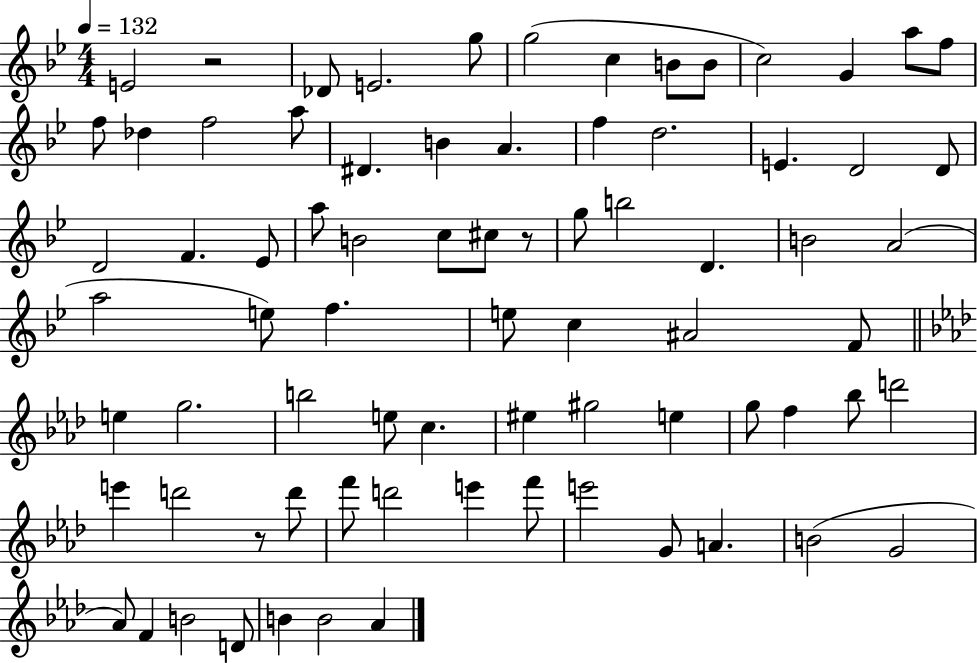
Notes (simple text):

E4/h R/h Db4/e E4/h. G5/e G5/h C5/q B4/e B4/e C5/h G4/q A5/e F5/e F5/e Db5/q F5/h A5/e D#4/q. B4/q A4/q. F5/q D5/h. E4/q. D4/h D4/e D4/h F4/q. Eb4/e A5/e B4/h C5/e C#5/e R/e G5/e B5/h D4/q. B4/h A4/h A5/h E5/e F5/q. E5/e C5/q A#4/h F4/e E5/q G5/h. B5/h E5/e C5/q. E#5/q G#5/h E5/q G5/e F5/q Bb5/e D6/h E6/q D6/h R/e D6/e F6/e D6/h E6/q F6/e E6/h G4/e A4/q. B4/h G4/h Ab4/e F4/q B4/h D4/e B4/q B4/h Ab4/q